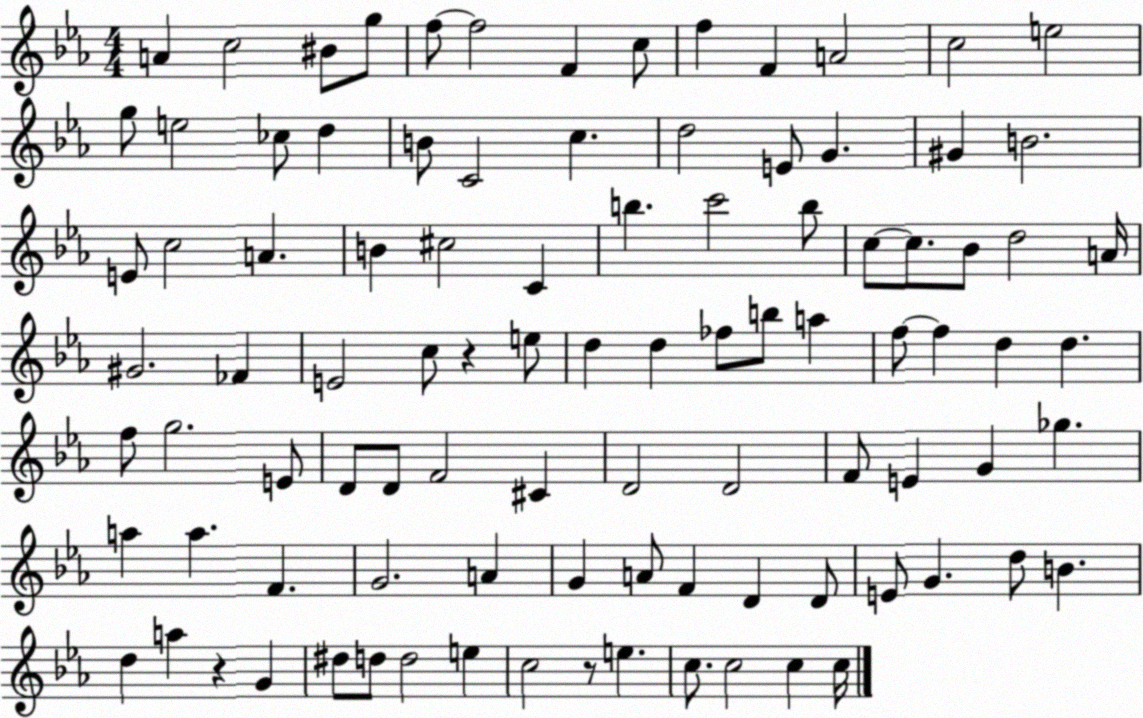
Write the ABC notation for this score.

X:1
T:
M:4/4
L:1/8
K:Eb
=A2 c4 ^B g | f- f4 F2 c | f2 F2 =A4 | c4 =e4 |
g =e4 _c d2 | =B C4 c3 | d4 =E G3 | ^G2 =B6 |
=E c4 =A3 | =B2 ^c4 =C2 | =b3 c'4 =b | c- c3/2 B d4 =A/2 |
^G6 _F2 | =E4 c z2 =e | d2 d2 _f =b =a2 | f- f2 d2 d3 |
f g6 =E | D D F4 ^C2 | D4 D4 | F =E2 G2 _g3 |
=a2 =a3 F3 | G6 =A2 | G2 =A F2 D2 D | =E G3 d =B3 |
d2 =a2 z2 G2 | ^d =d =d4 =e2 | c4 z =e3 | c3/2 c4 c2 c/2 |]